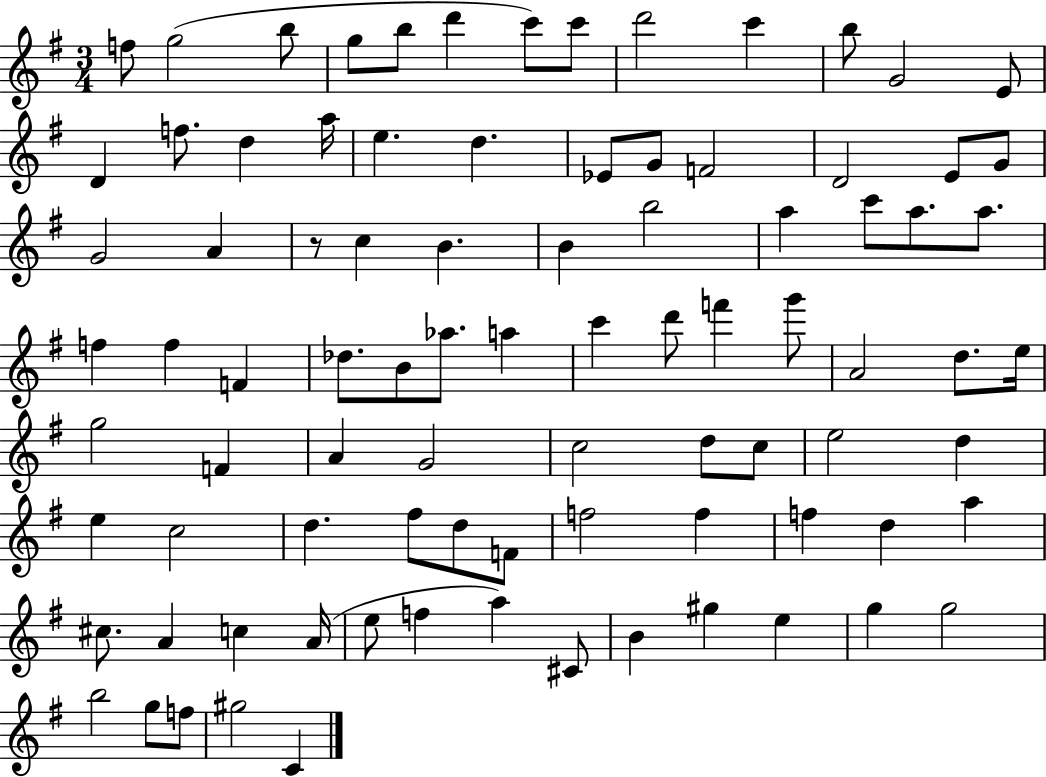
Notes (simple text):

F5/e G5/h B5/e G5/e B5/e D6/q C6/e C6/e D6/h C6/q B5/e G4/h E4/e D4/q F5/e. D5/q A5/s E5/q. D5/q. Eb4/e G4/e F4/h D4/h E4/e G4/e G4/h A4/q R/e C5/q B4/q. B4/q B5/h A5/q C6/e A5/e. A5/e. F5/q F5/q F4/q Db5/e. B4/e Ab5/e. A5/q C6/q D6/e F6/q G6/e A4/h D5/e. E5/s G5/h F4/q A4/q G4/h C5/h D5/e C5/e E5/h D5/q E5/q C5/h D5/q. F#5/e D5/e F4/e F5/h F5/q F5/q D5/q A5/q C#5/e. A4/q C5/q A4/s E5/e F5/q A5/q C#4/e B4/q G#5/q E5/q G5/q G5/h B5/h G5/e F5/e G#5/h C4/q